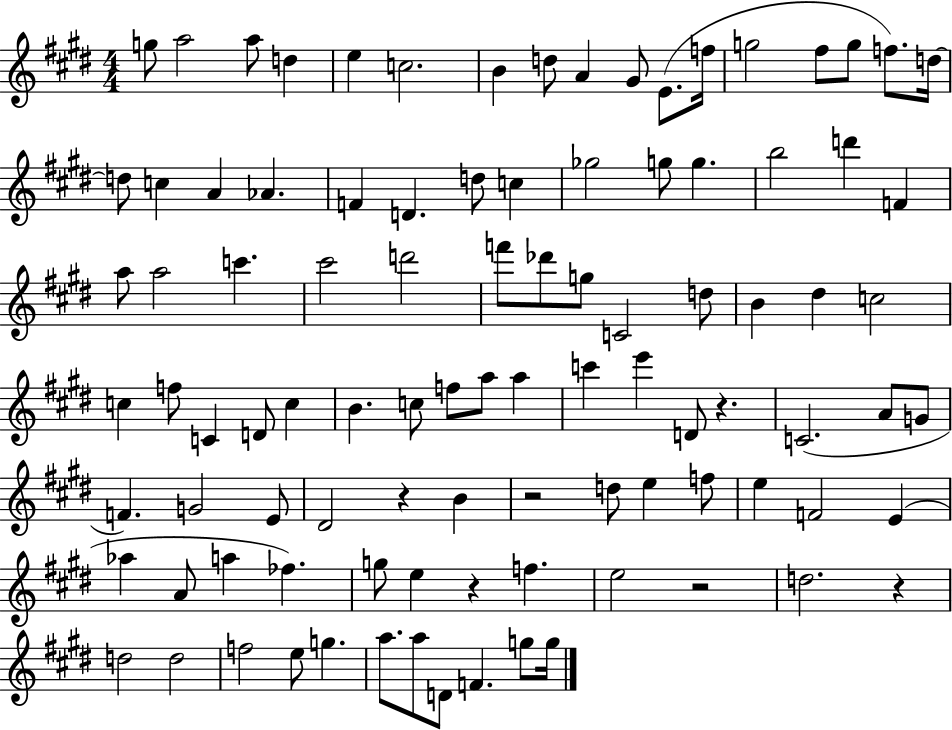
{
  \clef treble
  \numericTimeSignature
  \time 4/4
  \key e \major
  g''8 a''2 a''8 d''4 | e''4 c''2. | b'4 d''8 a'4 gis'8 e'8.( f''16 | g''2 fis''8 g''8 f''8.) d''16~ | \break d''8 c''4 a'4 aes'4. | f'4 d'4. d''8 c''4 | ges''2 g''8 g''4. | b''2 d'''4 f'4 | \break a''8 a''2 c'''4. | cis'''2 d'''2 | f'''8 des'''8 g''8 c'2 d''8 | b'4 dis''4 c''2 | \break c''4 f''8 c'4 d'8 c''4 | b'4. c''8 f''8 a''8 a''4 | c'''4 e'''4 d'8 r4. | c'2.( a'8 g'8 | \break f'4.) g'2 e'8 | dis'2 r4 b'4 | r2 d''8 e''4 f''8 | e''4 f'2 e'4( | \break aes''4 a'8 a''4 fes''4.) | g''8 e''4 r4 f''4. | e''2 r2 | d''2. r4 | \break d''2 d''2 | f''2 e''8 g''4. | a''8. a''8 d'8 f'4. g''8 g''16 | \bar "|."
}